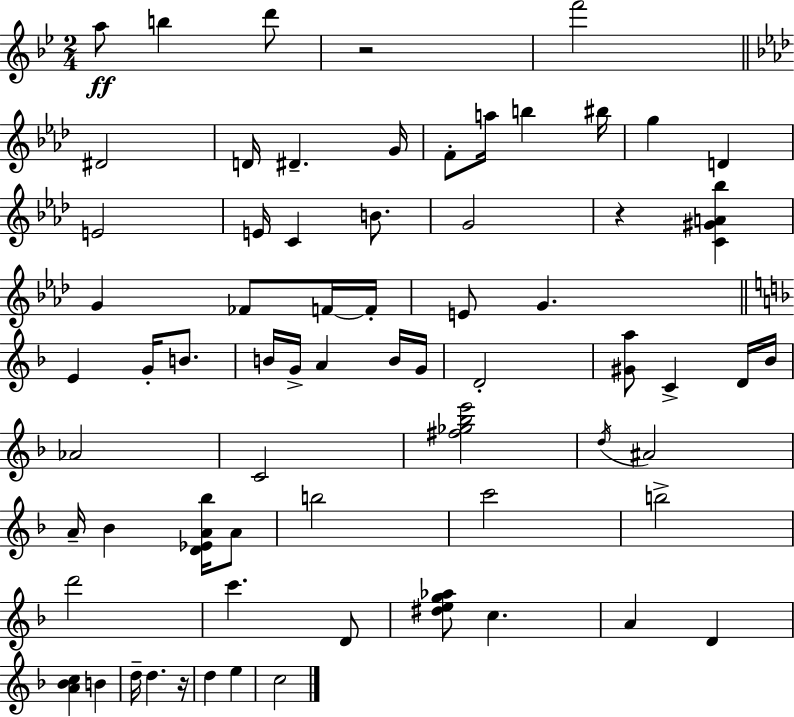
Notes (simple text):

A5/e B5/q D6/e R/h F6/h D#4/h D4/s D#4/q. G4/s F4/e A5/s B5/q B#5/s G5/q D4/q E4/h E4/s C4/q B4/e. G4/h R/q [C4,G#4,A4,Bb5]/q G4/q Fb4/e F4/s F4/s E4/e G4/q. E4/q G4/s B4/e. B4/s G4/s A4/q B4/s G4/s D4/h [G#4,A5]/e C4/q D4/s Bb4/s Ab4/h C4/h [F#5,Gb5,Bb5,E6]/h {D5/s} A#4/h A4/s Bb4/q [D4,Eb4,A4,Bb5]/s A4/e B5/h C6/h B5/h D6/h C6/q. D4/e [D#5,E5,G5,Ab5]/e C5/q. A4/q D4/q [A4,Bb4,C5]/q B4/q D5/s D5/q. R/s D5/q E5/q C5/h